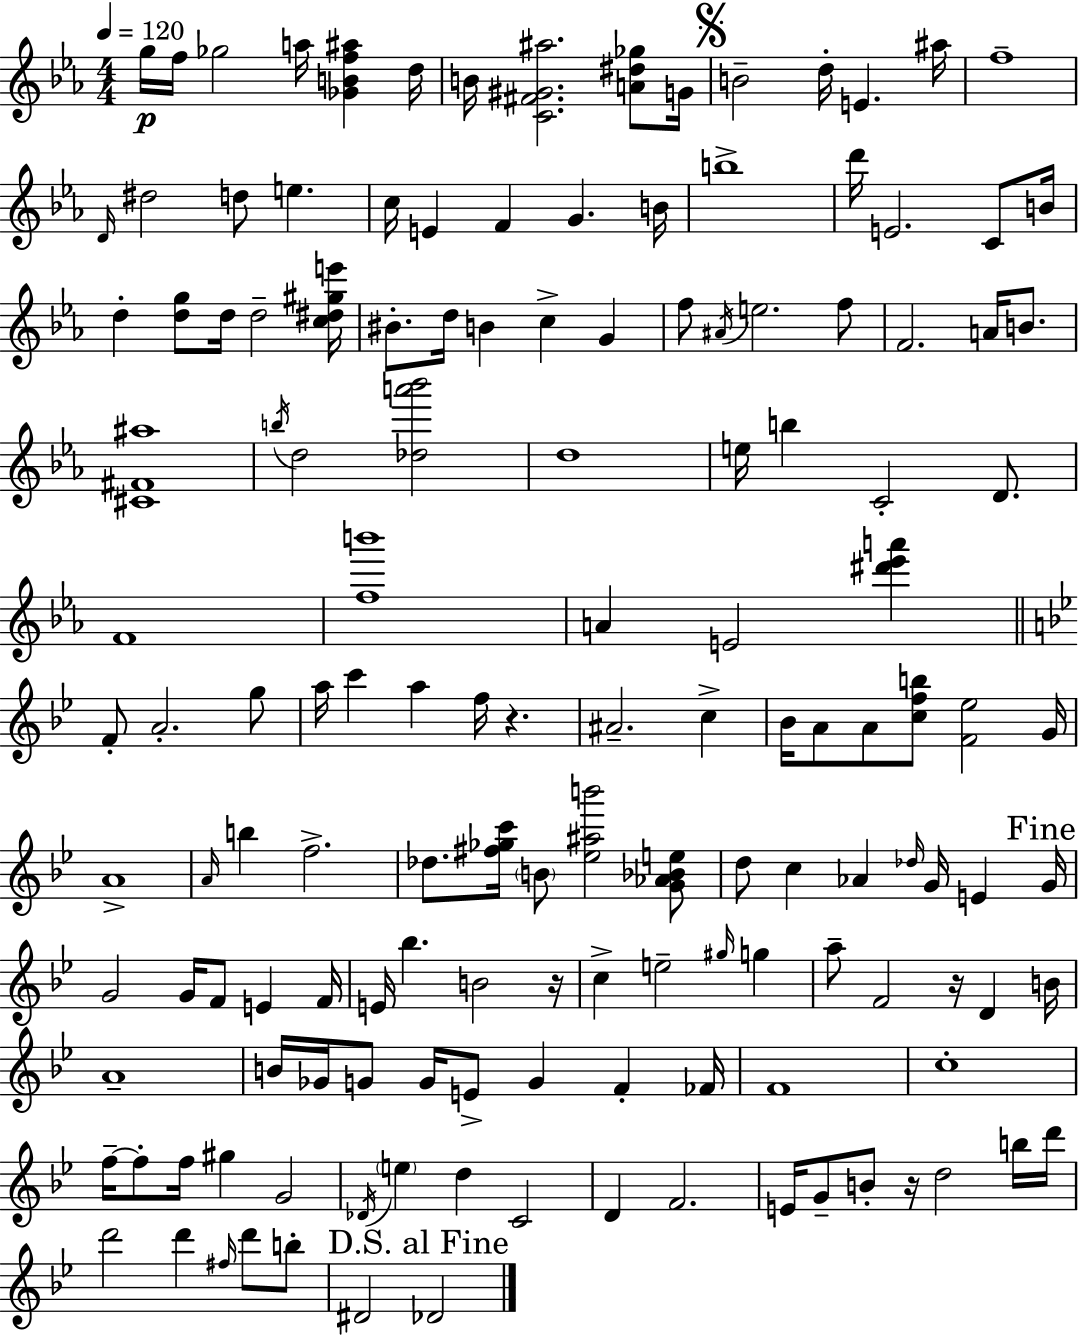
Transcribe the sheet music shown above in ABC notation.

X:1
T:
M:4/4
L:1/8
Q:1/4=120
K:Eb
!p!g/2 f/2 _g4 =a/2 [_G=Bf^a]2 d/2 | =B/2 [C^F^G^a]6 [=A^d_g] =G/2 !segno!| !tenuto!=B4 .d/2 =E3 ^a/2 | !tenuto!f8 |
{D/2} ^d4 =d =e3 | c/2 =E2 F2 G3 =B/2 | !accent!=b8 | d'/2 =E6 C =B/2 |
.d2 [dg] d/2 !tenuto!d4 [c^d^g=e']/2 | .^B3/2 d/2 =B2 !accent!c2 G2 | f {/^A/2} =e6 f | F6 =A/2 =B3/2 |
[^C^F^a]8 | {/=b/2} d4 [_d=a'_b']4 | d8 | =e/2 =b2 .C4 D3/2 |
F8 | [f=b']8 | =A2 =E4 [^d'_e'=a']2 ||
K:Bb
.F .A6 g | a/2 c'2 a2 f/2 z3 | !tenuto!^A6 !accent!c2 | B/2 A A [cf=b] [Fe]4 G/2 |
!accent!A8 | {A/2} =b2 !accent!f6 | _d3/2 [^f_gc']/2 =B [e^a=b']4 [=G_A_B=e] | d c2 _A2 {_d/2} G/2 =E2 G/2 "^Fine"|
G4 G/2 F =E2 F/2 | =E/2 b3 =B4 z/2 | !accent!c2 !tenuto!=e4 {^g/2} =g2 | !tenuto!a F4 z/2 D2 =B/2 |
!tenuto!A8 | =B/2 _G/2 =G =G/2 !accent!=E =G2 .F2 _F/2 | F8 | .c8 |
!tenuto!f/2- .f f/2 ^g2 =G4 | {/_D/2} =e2 =d2 C4 | D2 F6 | =E/2 !tenuto!G .=B z/2 d4 =b/2 d'/2 |
d'4 d'2 {^f/2} d' .=b | ^D4 _D4 "^D.S. al Fine"|]